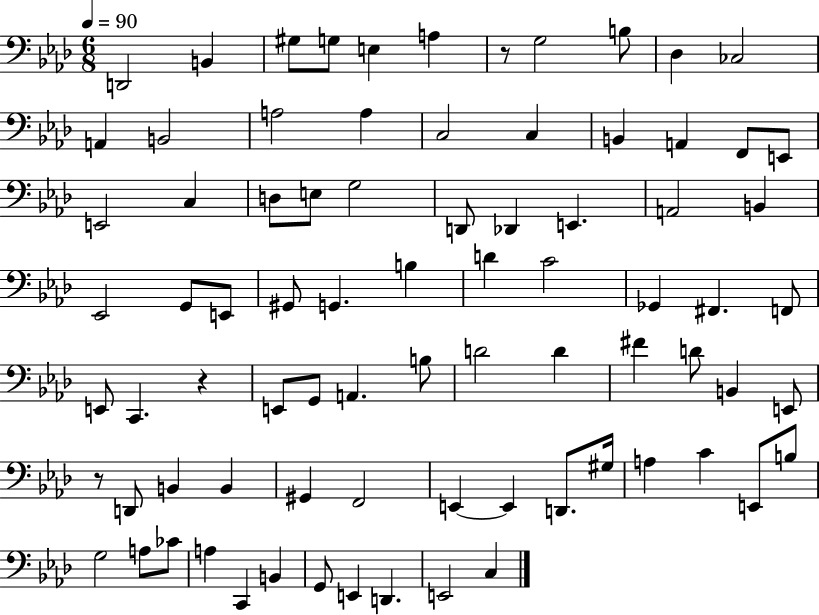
{
  \clef bass
  \numericTimeSignature
  \time 6/8
  \key aes \major
  \tempo 4 = 90
  d,2 b,4 | gis8 g8 e4 a4 | r8 g2 b8 | des4 ces2 | \break a,4 b,2 | a2 a4 | c2 c4 | b,4 a,4 f,8 e,8 | \break e,2 c4 | d8 e8 g2 | d,8 des,4 e,4. | a,2 b,4 | \break ees,2 g,8 e,8 | gis,8 g,4. b4 | d'4 c'2 | ges,4 fis,4. f,8 | \break e,8 c,4. r4 | e,8 g,8 a,4. b8 | d'2 d'4 | fis'4 d'8 b,4 e,8 | \break r8 d,8 b,4 b,4 | gis,4 f,2 | e,4~ e,4 d,8. gis16 | a4 c'4 e,8 b8 | \break g2 a8 ces'8 | a4 c,4 b,4 | g,8 e,4 d,4. | e,2 c4 | \break \bar "|."
}